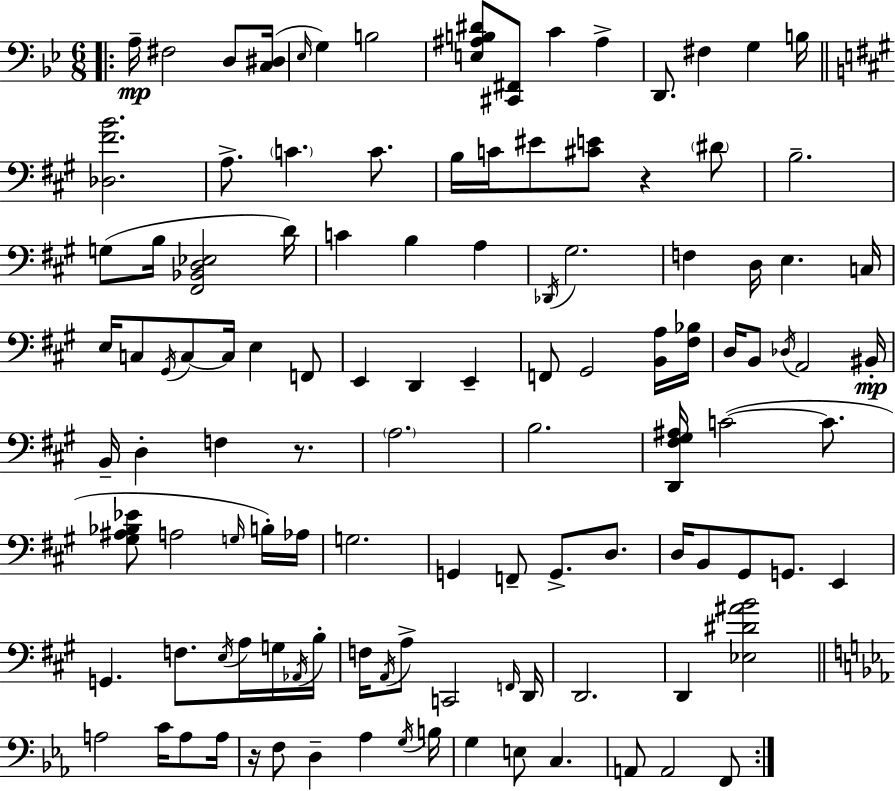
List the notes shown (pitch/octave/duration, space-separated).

A3/s F#3/h D3/e [C3,D#3]/s {Eb3/s} G3/q B3/h [E3,A#3,B3,D#4]/e [C#2,F#2]/e C4/q A#3/q D2/e. F#3/q G3/q B3/s [Db3,F#4,B4]/h. A3/e. C4/q. C4/e. B3/s C4/s E#4/e [C#4,E4]/e R/q D#4/e B3/h. G3/e B3/s [F#2,Bb2,D3,Eb3]/h D4/s C4/q B3/q A3/q {Db2/s} G#3/h. F3/q D3/s E3/q. C3/s E3/s C3/e {G#2/s} C3/e C3/s E3/q F2/e E2/q D2/q E2/q F2/e G#2/h [B2,A3]/s [F#3,Bb3]/s D3/s B2/e {Db3/s} A2/h B#2/s B2/s D3/q F3/q R/e. A3/h. B3/h. [D2,F#3,G#3,A#3]/s C4/h C4/e. [G#3,A#3,Bb3,Eb4]/e A3/h {G3/s} B3/s Ab3/s G3/h. G2/q F2/e G2/e. D3/e. D3/s B2/e G#2/e G2/e. E2/q G2/q. F3/e. {E3/s} A3/s G3/s {Ab2/s} B3/s F3/s {A2/s} A3/e C2/h {F2/s} D2/s D2/h. D2/q [Eb3,D#4,A#4,B4]/h A3/h C4/s A3/e A3/s R/s F3/e D3/q Ab3/q {G3/s} B3/s G3/q E3/e C3/q. A2/e A2/h F2/e